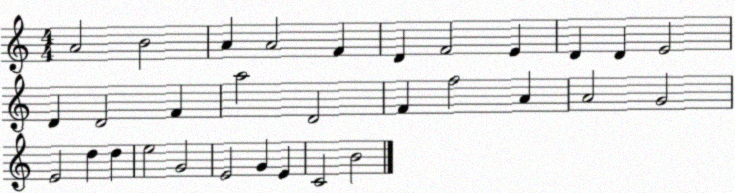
X:1
T:
M:4/4
L:1/8
K:C
A4 B4 | A2 A4 F2 | D2 F4 E2 | D2 D2 E4 |
D2 D4 F2 | a4 D4 | F2 f4 A2 | A4 G4 |
E4 d2 d2 | e4 G4 | E4 G2 E2 | C4 B4 |]